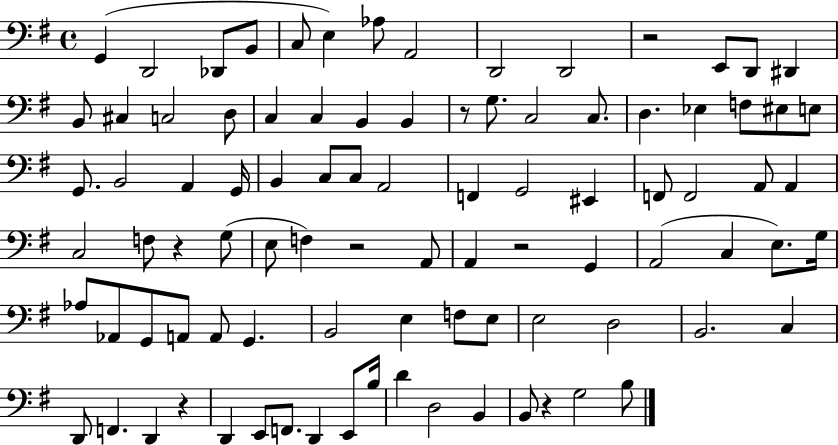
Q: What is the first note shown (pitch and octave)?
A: G2